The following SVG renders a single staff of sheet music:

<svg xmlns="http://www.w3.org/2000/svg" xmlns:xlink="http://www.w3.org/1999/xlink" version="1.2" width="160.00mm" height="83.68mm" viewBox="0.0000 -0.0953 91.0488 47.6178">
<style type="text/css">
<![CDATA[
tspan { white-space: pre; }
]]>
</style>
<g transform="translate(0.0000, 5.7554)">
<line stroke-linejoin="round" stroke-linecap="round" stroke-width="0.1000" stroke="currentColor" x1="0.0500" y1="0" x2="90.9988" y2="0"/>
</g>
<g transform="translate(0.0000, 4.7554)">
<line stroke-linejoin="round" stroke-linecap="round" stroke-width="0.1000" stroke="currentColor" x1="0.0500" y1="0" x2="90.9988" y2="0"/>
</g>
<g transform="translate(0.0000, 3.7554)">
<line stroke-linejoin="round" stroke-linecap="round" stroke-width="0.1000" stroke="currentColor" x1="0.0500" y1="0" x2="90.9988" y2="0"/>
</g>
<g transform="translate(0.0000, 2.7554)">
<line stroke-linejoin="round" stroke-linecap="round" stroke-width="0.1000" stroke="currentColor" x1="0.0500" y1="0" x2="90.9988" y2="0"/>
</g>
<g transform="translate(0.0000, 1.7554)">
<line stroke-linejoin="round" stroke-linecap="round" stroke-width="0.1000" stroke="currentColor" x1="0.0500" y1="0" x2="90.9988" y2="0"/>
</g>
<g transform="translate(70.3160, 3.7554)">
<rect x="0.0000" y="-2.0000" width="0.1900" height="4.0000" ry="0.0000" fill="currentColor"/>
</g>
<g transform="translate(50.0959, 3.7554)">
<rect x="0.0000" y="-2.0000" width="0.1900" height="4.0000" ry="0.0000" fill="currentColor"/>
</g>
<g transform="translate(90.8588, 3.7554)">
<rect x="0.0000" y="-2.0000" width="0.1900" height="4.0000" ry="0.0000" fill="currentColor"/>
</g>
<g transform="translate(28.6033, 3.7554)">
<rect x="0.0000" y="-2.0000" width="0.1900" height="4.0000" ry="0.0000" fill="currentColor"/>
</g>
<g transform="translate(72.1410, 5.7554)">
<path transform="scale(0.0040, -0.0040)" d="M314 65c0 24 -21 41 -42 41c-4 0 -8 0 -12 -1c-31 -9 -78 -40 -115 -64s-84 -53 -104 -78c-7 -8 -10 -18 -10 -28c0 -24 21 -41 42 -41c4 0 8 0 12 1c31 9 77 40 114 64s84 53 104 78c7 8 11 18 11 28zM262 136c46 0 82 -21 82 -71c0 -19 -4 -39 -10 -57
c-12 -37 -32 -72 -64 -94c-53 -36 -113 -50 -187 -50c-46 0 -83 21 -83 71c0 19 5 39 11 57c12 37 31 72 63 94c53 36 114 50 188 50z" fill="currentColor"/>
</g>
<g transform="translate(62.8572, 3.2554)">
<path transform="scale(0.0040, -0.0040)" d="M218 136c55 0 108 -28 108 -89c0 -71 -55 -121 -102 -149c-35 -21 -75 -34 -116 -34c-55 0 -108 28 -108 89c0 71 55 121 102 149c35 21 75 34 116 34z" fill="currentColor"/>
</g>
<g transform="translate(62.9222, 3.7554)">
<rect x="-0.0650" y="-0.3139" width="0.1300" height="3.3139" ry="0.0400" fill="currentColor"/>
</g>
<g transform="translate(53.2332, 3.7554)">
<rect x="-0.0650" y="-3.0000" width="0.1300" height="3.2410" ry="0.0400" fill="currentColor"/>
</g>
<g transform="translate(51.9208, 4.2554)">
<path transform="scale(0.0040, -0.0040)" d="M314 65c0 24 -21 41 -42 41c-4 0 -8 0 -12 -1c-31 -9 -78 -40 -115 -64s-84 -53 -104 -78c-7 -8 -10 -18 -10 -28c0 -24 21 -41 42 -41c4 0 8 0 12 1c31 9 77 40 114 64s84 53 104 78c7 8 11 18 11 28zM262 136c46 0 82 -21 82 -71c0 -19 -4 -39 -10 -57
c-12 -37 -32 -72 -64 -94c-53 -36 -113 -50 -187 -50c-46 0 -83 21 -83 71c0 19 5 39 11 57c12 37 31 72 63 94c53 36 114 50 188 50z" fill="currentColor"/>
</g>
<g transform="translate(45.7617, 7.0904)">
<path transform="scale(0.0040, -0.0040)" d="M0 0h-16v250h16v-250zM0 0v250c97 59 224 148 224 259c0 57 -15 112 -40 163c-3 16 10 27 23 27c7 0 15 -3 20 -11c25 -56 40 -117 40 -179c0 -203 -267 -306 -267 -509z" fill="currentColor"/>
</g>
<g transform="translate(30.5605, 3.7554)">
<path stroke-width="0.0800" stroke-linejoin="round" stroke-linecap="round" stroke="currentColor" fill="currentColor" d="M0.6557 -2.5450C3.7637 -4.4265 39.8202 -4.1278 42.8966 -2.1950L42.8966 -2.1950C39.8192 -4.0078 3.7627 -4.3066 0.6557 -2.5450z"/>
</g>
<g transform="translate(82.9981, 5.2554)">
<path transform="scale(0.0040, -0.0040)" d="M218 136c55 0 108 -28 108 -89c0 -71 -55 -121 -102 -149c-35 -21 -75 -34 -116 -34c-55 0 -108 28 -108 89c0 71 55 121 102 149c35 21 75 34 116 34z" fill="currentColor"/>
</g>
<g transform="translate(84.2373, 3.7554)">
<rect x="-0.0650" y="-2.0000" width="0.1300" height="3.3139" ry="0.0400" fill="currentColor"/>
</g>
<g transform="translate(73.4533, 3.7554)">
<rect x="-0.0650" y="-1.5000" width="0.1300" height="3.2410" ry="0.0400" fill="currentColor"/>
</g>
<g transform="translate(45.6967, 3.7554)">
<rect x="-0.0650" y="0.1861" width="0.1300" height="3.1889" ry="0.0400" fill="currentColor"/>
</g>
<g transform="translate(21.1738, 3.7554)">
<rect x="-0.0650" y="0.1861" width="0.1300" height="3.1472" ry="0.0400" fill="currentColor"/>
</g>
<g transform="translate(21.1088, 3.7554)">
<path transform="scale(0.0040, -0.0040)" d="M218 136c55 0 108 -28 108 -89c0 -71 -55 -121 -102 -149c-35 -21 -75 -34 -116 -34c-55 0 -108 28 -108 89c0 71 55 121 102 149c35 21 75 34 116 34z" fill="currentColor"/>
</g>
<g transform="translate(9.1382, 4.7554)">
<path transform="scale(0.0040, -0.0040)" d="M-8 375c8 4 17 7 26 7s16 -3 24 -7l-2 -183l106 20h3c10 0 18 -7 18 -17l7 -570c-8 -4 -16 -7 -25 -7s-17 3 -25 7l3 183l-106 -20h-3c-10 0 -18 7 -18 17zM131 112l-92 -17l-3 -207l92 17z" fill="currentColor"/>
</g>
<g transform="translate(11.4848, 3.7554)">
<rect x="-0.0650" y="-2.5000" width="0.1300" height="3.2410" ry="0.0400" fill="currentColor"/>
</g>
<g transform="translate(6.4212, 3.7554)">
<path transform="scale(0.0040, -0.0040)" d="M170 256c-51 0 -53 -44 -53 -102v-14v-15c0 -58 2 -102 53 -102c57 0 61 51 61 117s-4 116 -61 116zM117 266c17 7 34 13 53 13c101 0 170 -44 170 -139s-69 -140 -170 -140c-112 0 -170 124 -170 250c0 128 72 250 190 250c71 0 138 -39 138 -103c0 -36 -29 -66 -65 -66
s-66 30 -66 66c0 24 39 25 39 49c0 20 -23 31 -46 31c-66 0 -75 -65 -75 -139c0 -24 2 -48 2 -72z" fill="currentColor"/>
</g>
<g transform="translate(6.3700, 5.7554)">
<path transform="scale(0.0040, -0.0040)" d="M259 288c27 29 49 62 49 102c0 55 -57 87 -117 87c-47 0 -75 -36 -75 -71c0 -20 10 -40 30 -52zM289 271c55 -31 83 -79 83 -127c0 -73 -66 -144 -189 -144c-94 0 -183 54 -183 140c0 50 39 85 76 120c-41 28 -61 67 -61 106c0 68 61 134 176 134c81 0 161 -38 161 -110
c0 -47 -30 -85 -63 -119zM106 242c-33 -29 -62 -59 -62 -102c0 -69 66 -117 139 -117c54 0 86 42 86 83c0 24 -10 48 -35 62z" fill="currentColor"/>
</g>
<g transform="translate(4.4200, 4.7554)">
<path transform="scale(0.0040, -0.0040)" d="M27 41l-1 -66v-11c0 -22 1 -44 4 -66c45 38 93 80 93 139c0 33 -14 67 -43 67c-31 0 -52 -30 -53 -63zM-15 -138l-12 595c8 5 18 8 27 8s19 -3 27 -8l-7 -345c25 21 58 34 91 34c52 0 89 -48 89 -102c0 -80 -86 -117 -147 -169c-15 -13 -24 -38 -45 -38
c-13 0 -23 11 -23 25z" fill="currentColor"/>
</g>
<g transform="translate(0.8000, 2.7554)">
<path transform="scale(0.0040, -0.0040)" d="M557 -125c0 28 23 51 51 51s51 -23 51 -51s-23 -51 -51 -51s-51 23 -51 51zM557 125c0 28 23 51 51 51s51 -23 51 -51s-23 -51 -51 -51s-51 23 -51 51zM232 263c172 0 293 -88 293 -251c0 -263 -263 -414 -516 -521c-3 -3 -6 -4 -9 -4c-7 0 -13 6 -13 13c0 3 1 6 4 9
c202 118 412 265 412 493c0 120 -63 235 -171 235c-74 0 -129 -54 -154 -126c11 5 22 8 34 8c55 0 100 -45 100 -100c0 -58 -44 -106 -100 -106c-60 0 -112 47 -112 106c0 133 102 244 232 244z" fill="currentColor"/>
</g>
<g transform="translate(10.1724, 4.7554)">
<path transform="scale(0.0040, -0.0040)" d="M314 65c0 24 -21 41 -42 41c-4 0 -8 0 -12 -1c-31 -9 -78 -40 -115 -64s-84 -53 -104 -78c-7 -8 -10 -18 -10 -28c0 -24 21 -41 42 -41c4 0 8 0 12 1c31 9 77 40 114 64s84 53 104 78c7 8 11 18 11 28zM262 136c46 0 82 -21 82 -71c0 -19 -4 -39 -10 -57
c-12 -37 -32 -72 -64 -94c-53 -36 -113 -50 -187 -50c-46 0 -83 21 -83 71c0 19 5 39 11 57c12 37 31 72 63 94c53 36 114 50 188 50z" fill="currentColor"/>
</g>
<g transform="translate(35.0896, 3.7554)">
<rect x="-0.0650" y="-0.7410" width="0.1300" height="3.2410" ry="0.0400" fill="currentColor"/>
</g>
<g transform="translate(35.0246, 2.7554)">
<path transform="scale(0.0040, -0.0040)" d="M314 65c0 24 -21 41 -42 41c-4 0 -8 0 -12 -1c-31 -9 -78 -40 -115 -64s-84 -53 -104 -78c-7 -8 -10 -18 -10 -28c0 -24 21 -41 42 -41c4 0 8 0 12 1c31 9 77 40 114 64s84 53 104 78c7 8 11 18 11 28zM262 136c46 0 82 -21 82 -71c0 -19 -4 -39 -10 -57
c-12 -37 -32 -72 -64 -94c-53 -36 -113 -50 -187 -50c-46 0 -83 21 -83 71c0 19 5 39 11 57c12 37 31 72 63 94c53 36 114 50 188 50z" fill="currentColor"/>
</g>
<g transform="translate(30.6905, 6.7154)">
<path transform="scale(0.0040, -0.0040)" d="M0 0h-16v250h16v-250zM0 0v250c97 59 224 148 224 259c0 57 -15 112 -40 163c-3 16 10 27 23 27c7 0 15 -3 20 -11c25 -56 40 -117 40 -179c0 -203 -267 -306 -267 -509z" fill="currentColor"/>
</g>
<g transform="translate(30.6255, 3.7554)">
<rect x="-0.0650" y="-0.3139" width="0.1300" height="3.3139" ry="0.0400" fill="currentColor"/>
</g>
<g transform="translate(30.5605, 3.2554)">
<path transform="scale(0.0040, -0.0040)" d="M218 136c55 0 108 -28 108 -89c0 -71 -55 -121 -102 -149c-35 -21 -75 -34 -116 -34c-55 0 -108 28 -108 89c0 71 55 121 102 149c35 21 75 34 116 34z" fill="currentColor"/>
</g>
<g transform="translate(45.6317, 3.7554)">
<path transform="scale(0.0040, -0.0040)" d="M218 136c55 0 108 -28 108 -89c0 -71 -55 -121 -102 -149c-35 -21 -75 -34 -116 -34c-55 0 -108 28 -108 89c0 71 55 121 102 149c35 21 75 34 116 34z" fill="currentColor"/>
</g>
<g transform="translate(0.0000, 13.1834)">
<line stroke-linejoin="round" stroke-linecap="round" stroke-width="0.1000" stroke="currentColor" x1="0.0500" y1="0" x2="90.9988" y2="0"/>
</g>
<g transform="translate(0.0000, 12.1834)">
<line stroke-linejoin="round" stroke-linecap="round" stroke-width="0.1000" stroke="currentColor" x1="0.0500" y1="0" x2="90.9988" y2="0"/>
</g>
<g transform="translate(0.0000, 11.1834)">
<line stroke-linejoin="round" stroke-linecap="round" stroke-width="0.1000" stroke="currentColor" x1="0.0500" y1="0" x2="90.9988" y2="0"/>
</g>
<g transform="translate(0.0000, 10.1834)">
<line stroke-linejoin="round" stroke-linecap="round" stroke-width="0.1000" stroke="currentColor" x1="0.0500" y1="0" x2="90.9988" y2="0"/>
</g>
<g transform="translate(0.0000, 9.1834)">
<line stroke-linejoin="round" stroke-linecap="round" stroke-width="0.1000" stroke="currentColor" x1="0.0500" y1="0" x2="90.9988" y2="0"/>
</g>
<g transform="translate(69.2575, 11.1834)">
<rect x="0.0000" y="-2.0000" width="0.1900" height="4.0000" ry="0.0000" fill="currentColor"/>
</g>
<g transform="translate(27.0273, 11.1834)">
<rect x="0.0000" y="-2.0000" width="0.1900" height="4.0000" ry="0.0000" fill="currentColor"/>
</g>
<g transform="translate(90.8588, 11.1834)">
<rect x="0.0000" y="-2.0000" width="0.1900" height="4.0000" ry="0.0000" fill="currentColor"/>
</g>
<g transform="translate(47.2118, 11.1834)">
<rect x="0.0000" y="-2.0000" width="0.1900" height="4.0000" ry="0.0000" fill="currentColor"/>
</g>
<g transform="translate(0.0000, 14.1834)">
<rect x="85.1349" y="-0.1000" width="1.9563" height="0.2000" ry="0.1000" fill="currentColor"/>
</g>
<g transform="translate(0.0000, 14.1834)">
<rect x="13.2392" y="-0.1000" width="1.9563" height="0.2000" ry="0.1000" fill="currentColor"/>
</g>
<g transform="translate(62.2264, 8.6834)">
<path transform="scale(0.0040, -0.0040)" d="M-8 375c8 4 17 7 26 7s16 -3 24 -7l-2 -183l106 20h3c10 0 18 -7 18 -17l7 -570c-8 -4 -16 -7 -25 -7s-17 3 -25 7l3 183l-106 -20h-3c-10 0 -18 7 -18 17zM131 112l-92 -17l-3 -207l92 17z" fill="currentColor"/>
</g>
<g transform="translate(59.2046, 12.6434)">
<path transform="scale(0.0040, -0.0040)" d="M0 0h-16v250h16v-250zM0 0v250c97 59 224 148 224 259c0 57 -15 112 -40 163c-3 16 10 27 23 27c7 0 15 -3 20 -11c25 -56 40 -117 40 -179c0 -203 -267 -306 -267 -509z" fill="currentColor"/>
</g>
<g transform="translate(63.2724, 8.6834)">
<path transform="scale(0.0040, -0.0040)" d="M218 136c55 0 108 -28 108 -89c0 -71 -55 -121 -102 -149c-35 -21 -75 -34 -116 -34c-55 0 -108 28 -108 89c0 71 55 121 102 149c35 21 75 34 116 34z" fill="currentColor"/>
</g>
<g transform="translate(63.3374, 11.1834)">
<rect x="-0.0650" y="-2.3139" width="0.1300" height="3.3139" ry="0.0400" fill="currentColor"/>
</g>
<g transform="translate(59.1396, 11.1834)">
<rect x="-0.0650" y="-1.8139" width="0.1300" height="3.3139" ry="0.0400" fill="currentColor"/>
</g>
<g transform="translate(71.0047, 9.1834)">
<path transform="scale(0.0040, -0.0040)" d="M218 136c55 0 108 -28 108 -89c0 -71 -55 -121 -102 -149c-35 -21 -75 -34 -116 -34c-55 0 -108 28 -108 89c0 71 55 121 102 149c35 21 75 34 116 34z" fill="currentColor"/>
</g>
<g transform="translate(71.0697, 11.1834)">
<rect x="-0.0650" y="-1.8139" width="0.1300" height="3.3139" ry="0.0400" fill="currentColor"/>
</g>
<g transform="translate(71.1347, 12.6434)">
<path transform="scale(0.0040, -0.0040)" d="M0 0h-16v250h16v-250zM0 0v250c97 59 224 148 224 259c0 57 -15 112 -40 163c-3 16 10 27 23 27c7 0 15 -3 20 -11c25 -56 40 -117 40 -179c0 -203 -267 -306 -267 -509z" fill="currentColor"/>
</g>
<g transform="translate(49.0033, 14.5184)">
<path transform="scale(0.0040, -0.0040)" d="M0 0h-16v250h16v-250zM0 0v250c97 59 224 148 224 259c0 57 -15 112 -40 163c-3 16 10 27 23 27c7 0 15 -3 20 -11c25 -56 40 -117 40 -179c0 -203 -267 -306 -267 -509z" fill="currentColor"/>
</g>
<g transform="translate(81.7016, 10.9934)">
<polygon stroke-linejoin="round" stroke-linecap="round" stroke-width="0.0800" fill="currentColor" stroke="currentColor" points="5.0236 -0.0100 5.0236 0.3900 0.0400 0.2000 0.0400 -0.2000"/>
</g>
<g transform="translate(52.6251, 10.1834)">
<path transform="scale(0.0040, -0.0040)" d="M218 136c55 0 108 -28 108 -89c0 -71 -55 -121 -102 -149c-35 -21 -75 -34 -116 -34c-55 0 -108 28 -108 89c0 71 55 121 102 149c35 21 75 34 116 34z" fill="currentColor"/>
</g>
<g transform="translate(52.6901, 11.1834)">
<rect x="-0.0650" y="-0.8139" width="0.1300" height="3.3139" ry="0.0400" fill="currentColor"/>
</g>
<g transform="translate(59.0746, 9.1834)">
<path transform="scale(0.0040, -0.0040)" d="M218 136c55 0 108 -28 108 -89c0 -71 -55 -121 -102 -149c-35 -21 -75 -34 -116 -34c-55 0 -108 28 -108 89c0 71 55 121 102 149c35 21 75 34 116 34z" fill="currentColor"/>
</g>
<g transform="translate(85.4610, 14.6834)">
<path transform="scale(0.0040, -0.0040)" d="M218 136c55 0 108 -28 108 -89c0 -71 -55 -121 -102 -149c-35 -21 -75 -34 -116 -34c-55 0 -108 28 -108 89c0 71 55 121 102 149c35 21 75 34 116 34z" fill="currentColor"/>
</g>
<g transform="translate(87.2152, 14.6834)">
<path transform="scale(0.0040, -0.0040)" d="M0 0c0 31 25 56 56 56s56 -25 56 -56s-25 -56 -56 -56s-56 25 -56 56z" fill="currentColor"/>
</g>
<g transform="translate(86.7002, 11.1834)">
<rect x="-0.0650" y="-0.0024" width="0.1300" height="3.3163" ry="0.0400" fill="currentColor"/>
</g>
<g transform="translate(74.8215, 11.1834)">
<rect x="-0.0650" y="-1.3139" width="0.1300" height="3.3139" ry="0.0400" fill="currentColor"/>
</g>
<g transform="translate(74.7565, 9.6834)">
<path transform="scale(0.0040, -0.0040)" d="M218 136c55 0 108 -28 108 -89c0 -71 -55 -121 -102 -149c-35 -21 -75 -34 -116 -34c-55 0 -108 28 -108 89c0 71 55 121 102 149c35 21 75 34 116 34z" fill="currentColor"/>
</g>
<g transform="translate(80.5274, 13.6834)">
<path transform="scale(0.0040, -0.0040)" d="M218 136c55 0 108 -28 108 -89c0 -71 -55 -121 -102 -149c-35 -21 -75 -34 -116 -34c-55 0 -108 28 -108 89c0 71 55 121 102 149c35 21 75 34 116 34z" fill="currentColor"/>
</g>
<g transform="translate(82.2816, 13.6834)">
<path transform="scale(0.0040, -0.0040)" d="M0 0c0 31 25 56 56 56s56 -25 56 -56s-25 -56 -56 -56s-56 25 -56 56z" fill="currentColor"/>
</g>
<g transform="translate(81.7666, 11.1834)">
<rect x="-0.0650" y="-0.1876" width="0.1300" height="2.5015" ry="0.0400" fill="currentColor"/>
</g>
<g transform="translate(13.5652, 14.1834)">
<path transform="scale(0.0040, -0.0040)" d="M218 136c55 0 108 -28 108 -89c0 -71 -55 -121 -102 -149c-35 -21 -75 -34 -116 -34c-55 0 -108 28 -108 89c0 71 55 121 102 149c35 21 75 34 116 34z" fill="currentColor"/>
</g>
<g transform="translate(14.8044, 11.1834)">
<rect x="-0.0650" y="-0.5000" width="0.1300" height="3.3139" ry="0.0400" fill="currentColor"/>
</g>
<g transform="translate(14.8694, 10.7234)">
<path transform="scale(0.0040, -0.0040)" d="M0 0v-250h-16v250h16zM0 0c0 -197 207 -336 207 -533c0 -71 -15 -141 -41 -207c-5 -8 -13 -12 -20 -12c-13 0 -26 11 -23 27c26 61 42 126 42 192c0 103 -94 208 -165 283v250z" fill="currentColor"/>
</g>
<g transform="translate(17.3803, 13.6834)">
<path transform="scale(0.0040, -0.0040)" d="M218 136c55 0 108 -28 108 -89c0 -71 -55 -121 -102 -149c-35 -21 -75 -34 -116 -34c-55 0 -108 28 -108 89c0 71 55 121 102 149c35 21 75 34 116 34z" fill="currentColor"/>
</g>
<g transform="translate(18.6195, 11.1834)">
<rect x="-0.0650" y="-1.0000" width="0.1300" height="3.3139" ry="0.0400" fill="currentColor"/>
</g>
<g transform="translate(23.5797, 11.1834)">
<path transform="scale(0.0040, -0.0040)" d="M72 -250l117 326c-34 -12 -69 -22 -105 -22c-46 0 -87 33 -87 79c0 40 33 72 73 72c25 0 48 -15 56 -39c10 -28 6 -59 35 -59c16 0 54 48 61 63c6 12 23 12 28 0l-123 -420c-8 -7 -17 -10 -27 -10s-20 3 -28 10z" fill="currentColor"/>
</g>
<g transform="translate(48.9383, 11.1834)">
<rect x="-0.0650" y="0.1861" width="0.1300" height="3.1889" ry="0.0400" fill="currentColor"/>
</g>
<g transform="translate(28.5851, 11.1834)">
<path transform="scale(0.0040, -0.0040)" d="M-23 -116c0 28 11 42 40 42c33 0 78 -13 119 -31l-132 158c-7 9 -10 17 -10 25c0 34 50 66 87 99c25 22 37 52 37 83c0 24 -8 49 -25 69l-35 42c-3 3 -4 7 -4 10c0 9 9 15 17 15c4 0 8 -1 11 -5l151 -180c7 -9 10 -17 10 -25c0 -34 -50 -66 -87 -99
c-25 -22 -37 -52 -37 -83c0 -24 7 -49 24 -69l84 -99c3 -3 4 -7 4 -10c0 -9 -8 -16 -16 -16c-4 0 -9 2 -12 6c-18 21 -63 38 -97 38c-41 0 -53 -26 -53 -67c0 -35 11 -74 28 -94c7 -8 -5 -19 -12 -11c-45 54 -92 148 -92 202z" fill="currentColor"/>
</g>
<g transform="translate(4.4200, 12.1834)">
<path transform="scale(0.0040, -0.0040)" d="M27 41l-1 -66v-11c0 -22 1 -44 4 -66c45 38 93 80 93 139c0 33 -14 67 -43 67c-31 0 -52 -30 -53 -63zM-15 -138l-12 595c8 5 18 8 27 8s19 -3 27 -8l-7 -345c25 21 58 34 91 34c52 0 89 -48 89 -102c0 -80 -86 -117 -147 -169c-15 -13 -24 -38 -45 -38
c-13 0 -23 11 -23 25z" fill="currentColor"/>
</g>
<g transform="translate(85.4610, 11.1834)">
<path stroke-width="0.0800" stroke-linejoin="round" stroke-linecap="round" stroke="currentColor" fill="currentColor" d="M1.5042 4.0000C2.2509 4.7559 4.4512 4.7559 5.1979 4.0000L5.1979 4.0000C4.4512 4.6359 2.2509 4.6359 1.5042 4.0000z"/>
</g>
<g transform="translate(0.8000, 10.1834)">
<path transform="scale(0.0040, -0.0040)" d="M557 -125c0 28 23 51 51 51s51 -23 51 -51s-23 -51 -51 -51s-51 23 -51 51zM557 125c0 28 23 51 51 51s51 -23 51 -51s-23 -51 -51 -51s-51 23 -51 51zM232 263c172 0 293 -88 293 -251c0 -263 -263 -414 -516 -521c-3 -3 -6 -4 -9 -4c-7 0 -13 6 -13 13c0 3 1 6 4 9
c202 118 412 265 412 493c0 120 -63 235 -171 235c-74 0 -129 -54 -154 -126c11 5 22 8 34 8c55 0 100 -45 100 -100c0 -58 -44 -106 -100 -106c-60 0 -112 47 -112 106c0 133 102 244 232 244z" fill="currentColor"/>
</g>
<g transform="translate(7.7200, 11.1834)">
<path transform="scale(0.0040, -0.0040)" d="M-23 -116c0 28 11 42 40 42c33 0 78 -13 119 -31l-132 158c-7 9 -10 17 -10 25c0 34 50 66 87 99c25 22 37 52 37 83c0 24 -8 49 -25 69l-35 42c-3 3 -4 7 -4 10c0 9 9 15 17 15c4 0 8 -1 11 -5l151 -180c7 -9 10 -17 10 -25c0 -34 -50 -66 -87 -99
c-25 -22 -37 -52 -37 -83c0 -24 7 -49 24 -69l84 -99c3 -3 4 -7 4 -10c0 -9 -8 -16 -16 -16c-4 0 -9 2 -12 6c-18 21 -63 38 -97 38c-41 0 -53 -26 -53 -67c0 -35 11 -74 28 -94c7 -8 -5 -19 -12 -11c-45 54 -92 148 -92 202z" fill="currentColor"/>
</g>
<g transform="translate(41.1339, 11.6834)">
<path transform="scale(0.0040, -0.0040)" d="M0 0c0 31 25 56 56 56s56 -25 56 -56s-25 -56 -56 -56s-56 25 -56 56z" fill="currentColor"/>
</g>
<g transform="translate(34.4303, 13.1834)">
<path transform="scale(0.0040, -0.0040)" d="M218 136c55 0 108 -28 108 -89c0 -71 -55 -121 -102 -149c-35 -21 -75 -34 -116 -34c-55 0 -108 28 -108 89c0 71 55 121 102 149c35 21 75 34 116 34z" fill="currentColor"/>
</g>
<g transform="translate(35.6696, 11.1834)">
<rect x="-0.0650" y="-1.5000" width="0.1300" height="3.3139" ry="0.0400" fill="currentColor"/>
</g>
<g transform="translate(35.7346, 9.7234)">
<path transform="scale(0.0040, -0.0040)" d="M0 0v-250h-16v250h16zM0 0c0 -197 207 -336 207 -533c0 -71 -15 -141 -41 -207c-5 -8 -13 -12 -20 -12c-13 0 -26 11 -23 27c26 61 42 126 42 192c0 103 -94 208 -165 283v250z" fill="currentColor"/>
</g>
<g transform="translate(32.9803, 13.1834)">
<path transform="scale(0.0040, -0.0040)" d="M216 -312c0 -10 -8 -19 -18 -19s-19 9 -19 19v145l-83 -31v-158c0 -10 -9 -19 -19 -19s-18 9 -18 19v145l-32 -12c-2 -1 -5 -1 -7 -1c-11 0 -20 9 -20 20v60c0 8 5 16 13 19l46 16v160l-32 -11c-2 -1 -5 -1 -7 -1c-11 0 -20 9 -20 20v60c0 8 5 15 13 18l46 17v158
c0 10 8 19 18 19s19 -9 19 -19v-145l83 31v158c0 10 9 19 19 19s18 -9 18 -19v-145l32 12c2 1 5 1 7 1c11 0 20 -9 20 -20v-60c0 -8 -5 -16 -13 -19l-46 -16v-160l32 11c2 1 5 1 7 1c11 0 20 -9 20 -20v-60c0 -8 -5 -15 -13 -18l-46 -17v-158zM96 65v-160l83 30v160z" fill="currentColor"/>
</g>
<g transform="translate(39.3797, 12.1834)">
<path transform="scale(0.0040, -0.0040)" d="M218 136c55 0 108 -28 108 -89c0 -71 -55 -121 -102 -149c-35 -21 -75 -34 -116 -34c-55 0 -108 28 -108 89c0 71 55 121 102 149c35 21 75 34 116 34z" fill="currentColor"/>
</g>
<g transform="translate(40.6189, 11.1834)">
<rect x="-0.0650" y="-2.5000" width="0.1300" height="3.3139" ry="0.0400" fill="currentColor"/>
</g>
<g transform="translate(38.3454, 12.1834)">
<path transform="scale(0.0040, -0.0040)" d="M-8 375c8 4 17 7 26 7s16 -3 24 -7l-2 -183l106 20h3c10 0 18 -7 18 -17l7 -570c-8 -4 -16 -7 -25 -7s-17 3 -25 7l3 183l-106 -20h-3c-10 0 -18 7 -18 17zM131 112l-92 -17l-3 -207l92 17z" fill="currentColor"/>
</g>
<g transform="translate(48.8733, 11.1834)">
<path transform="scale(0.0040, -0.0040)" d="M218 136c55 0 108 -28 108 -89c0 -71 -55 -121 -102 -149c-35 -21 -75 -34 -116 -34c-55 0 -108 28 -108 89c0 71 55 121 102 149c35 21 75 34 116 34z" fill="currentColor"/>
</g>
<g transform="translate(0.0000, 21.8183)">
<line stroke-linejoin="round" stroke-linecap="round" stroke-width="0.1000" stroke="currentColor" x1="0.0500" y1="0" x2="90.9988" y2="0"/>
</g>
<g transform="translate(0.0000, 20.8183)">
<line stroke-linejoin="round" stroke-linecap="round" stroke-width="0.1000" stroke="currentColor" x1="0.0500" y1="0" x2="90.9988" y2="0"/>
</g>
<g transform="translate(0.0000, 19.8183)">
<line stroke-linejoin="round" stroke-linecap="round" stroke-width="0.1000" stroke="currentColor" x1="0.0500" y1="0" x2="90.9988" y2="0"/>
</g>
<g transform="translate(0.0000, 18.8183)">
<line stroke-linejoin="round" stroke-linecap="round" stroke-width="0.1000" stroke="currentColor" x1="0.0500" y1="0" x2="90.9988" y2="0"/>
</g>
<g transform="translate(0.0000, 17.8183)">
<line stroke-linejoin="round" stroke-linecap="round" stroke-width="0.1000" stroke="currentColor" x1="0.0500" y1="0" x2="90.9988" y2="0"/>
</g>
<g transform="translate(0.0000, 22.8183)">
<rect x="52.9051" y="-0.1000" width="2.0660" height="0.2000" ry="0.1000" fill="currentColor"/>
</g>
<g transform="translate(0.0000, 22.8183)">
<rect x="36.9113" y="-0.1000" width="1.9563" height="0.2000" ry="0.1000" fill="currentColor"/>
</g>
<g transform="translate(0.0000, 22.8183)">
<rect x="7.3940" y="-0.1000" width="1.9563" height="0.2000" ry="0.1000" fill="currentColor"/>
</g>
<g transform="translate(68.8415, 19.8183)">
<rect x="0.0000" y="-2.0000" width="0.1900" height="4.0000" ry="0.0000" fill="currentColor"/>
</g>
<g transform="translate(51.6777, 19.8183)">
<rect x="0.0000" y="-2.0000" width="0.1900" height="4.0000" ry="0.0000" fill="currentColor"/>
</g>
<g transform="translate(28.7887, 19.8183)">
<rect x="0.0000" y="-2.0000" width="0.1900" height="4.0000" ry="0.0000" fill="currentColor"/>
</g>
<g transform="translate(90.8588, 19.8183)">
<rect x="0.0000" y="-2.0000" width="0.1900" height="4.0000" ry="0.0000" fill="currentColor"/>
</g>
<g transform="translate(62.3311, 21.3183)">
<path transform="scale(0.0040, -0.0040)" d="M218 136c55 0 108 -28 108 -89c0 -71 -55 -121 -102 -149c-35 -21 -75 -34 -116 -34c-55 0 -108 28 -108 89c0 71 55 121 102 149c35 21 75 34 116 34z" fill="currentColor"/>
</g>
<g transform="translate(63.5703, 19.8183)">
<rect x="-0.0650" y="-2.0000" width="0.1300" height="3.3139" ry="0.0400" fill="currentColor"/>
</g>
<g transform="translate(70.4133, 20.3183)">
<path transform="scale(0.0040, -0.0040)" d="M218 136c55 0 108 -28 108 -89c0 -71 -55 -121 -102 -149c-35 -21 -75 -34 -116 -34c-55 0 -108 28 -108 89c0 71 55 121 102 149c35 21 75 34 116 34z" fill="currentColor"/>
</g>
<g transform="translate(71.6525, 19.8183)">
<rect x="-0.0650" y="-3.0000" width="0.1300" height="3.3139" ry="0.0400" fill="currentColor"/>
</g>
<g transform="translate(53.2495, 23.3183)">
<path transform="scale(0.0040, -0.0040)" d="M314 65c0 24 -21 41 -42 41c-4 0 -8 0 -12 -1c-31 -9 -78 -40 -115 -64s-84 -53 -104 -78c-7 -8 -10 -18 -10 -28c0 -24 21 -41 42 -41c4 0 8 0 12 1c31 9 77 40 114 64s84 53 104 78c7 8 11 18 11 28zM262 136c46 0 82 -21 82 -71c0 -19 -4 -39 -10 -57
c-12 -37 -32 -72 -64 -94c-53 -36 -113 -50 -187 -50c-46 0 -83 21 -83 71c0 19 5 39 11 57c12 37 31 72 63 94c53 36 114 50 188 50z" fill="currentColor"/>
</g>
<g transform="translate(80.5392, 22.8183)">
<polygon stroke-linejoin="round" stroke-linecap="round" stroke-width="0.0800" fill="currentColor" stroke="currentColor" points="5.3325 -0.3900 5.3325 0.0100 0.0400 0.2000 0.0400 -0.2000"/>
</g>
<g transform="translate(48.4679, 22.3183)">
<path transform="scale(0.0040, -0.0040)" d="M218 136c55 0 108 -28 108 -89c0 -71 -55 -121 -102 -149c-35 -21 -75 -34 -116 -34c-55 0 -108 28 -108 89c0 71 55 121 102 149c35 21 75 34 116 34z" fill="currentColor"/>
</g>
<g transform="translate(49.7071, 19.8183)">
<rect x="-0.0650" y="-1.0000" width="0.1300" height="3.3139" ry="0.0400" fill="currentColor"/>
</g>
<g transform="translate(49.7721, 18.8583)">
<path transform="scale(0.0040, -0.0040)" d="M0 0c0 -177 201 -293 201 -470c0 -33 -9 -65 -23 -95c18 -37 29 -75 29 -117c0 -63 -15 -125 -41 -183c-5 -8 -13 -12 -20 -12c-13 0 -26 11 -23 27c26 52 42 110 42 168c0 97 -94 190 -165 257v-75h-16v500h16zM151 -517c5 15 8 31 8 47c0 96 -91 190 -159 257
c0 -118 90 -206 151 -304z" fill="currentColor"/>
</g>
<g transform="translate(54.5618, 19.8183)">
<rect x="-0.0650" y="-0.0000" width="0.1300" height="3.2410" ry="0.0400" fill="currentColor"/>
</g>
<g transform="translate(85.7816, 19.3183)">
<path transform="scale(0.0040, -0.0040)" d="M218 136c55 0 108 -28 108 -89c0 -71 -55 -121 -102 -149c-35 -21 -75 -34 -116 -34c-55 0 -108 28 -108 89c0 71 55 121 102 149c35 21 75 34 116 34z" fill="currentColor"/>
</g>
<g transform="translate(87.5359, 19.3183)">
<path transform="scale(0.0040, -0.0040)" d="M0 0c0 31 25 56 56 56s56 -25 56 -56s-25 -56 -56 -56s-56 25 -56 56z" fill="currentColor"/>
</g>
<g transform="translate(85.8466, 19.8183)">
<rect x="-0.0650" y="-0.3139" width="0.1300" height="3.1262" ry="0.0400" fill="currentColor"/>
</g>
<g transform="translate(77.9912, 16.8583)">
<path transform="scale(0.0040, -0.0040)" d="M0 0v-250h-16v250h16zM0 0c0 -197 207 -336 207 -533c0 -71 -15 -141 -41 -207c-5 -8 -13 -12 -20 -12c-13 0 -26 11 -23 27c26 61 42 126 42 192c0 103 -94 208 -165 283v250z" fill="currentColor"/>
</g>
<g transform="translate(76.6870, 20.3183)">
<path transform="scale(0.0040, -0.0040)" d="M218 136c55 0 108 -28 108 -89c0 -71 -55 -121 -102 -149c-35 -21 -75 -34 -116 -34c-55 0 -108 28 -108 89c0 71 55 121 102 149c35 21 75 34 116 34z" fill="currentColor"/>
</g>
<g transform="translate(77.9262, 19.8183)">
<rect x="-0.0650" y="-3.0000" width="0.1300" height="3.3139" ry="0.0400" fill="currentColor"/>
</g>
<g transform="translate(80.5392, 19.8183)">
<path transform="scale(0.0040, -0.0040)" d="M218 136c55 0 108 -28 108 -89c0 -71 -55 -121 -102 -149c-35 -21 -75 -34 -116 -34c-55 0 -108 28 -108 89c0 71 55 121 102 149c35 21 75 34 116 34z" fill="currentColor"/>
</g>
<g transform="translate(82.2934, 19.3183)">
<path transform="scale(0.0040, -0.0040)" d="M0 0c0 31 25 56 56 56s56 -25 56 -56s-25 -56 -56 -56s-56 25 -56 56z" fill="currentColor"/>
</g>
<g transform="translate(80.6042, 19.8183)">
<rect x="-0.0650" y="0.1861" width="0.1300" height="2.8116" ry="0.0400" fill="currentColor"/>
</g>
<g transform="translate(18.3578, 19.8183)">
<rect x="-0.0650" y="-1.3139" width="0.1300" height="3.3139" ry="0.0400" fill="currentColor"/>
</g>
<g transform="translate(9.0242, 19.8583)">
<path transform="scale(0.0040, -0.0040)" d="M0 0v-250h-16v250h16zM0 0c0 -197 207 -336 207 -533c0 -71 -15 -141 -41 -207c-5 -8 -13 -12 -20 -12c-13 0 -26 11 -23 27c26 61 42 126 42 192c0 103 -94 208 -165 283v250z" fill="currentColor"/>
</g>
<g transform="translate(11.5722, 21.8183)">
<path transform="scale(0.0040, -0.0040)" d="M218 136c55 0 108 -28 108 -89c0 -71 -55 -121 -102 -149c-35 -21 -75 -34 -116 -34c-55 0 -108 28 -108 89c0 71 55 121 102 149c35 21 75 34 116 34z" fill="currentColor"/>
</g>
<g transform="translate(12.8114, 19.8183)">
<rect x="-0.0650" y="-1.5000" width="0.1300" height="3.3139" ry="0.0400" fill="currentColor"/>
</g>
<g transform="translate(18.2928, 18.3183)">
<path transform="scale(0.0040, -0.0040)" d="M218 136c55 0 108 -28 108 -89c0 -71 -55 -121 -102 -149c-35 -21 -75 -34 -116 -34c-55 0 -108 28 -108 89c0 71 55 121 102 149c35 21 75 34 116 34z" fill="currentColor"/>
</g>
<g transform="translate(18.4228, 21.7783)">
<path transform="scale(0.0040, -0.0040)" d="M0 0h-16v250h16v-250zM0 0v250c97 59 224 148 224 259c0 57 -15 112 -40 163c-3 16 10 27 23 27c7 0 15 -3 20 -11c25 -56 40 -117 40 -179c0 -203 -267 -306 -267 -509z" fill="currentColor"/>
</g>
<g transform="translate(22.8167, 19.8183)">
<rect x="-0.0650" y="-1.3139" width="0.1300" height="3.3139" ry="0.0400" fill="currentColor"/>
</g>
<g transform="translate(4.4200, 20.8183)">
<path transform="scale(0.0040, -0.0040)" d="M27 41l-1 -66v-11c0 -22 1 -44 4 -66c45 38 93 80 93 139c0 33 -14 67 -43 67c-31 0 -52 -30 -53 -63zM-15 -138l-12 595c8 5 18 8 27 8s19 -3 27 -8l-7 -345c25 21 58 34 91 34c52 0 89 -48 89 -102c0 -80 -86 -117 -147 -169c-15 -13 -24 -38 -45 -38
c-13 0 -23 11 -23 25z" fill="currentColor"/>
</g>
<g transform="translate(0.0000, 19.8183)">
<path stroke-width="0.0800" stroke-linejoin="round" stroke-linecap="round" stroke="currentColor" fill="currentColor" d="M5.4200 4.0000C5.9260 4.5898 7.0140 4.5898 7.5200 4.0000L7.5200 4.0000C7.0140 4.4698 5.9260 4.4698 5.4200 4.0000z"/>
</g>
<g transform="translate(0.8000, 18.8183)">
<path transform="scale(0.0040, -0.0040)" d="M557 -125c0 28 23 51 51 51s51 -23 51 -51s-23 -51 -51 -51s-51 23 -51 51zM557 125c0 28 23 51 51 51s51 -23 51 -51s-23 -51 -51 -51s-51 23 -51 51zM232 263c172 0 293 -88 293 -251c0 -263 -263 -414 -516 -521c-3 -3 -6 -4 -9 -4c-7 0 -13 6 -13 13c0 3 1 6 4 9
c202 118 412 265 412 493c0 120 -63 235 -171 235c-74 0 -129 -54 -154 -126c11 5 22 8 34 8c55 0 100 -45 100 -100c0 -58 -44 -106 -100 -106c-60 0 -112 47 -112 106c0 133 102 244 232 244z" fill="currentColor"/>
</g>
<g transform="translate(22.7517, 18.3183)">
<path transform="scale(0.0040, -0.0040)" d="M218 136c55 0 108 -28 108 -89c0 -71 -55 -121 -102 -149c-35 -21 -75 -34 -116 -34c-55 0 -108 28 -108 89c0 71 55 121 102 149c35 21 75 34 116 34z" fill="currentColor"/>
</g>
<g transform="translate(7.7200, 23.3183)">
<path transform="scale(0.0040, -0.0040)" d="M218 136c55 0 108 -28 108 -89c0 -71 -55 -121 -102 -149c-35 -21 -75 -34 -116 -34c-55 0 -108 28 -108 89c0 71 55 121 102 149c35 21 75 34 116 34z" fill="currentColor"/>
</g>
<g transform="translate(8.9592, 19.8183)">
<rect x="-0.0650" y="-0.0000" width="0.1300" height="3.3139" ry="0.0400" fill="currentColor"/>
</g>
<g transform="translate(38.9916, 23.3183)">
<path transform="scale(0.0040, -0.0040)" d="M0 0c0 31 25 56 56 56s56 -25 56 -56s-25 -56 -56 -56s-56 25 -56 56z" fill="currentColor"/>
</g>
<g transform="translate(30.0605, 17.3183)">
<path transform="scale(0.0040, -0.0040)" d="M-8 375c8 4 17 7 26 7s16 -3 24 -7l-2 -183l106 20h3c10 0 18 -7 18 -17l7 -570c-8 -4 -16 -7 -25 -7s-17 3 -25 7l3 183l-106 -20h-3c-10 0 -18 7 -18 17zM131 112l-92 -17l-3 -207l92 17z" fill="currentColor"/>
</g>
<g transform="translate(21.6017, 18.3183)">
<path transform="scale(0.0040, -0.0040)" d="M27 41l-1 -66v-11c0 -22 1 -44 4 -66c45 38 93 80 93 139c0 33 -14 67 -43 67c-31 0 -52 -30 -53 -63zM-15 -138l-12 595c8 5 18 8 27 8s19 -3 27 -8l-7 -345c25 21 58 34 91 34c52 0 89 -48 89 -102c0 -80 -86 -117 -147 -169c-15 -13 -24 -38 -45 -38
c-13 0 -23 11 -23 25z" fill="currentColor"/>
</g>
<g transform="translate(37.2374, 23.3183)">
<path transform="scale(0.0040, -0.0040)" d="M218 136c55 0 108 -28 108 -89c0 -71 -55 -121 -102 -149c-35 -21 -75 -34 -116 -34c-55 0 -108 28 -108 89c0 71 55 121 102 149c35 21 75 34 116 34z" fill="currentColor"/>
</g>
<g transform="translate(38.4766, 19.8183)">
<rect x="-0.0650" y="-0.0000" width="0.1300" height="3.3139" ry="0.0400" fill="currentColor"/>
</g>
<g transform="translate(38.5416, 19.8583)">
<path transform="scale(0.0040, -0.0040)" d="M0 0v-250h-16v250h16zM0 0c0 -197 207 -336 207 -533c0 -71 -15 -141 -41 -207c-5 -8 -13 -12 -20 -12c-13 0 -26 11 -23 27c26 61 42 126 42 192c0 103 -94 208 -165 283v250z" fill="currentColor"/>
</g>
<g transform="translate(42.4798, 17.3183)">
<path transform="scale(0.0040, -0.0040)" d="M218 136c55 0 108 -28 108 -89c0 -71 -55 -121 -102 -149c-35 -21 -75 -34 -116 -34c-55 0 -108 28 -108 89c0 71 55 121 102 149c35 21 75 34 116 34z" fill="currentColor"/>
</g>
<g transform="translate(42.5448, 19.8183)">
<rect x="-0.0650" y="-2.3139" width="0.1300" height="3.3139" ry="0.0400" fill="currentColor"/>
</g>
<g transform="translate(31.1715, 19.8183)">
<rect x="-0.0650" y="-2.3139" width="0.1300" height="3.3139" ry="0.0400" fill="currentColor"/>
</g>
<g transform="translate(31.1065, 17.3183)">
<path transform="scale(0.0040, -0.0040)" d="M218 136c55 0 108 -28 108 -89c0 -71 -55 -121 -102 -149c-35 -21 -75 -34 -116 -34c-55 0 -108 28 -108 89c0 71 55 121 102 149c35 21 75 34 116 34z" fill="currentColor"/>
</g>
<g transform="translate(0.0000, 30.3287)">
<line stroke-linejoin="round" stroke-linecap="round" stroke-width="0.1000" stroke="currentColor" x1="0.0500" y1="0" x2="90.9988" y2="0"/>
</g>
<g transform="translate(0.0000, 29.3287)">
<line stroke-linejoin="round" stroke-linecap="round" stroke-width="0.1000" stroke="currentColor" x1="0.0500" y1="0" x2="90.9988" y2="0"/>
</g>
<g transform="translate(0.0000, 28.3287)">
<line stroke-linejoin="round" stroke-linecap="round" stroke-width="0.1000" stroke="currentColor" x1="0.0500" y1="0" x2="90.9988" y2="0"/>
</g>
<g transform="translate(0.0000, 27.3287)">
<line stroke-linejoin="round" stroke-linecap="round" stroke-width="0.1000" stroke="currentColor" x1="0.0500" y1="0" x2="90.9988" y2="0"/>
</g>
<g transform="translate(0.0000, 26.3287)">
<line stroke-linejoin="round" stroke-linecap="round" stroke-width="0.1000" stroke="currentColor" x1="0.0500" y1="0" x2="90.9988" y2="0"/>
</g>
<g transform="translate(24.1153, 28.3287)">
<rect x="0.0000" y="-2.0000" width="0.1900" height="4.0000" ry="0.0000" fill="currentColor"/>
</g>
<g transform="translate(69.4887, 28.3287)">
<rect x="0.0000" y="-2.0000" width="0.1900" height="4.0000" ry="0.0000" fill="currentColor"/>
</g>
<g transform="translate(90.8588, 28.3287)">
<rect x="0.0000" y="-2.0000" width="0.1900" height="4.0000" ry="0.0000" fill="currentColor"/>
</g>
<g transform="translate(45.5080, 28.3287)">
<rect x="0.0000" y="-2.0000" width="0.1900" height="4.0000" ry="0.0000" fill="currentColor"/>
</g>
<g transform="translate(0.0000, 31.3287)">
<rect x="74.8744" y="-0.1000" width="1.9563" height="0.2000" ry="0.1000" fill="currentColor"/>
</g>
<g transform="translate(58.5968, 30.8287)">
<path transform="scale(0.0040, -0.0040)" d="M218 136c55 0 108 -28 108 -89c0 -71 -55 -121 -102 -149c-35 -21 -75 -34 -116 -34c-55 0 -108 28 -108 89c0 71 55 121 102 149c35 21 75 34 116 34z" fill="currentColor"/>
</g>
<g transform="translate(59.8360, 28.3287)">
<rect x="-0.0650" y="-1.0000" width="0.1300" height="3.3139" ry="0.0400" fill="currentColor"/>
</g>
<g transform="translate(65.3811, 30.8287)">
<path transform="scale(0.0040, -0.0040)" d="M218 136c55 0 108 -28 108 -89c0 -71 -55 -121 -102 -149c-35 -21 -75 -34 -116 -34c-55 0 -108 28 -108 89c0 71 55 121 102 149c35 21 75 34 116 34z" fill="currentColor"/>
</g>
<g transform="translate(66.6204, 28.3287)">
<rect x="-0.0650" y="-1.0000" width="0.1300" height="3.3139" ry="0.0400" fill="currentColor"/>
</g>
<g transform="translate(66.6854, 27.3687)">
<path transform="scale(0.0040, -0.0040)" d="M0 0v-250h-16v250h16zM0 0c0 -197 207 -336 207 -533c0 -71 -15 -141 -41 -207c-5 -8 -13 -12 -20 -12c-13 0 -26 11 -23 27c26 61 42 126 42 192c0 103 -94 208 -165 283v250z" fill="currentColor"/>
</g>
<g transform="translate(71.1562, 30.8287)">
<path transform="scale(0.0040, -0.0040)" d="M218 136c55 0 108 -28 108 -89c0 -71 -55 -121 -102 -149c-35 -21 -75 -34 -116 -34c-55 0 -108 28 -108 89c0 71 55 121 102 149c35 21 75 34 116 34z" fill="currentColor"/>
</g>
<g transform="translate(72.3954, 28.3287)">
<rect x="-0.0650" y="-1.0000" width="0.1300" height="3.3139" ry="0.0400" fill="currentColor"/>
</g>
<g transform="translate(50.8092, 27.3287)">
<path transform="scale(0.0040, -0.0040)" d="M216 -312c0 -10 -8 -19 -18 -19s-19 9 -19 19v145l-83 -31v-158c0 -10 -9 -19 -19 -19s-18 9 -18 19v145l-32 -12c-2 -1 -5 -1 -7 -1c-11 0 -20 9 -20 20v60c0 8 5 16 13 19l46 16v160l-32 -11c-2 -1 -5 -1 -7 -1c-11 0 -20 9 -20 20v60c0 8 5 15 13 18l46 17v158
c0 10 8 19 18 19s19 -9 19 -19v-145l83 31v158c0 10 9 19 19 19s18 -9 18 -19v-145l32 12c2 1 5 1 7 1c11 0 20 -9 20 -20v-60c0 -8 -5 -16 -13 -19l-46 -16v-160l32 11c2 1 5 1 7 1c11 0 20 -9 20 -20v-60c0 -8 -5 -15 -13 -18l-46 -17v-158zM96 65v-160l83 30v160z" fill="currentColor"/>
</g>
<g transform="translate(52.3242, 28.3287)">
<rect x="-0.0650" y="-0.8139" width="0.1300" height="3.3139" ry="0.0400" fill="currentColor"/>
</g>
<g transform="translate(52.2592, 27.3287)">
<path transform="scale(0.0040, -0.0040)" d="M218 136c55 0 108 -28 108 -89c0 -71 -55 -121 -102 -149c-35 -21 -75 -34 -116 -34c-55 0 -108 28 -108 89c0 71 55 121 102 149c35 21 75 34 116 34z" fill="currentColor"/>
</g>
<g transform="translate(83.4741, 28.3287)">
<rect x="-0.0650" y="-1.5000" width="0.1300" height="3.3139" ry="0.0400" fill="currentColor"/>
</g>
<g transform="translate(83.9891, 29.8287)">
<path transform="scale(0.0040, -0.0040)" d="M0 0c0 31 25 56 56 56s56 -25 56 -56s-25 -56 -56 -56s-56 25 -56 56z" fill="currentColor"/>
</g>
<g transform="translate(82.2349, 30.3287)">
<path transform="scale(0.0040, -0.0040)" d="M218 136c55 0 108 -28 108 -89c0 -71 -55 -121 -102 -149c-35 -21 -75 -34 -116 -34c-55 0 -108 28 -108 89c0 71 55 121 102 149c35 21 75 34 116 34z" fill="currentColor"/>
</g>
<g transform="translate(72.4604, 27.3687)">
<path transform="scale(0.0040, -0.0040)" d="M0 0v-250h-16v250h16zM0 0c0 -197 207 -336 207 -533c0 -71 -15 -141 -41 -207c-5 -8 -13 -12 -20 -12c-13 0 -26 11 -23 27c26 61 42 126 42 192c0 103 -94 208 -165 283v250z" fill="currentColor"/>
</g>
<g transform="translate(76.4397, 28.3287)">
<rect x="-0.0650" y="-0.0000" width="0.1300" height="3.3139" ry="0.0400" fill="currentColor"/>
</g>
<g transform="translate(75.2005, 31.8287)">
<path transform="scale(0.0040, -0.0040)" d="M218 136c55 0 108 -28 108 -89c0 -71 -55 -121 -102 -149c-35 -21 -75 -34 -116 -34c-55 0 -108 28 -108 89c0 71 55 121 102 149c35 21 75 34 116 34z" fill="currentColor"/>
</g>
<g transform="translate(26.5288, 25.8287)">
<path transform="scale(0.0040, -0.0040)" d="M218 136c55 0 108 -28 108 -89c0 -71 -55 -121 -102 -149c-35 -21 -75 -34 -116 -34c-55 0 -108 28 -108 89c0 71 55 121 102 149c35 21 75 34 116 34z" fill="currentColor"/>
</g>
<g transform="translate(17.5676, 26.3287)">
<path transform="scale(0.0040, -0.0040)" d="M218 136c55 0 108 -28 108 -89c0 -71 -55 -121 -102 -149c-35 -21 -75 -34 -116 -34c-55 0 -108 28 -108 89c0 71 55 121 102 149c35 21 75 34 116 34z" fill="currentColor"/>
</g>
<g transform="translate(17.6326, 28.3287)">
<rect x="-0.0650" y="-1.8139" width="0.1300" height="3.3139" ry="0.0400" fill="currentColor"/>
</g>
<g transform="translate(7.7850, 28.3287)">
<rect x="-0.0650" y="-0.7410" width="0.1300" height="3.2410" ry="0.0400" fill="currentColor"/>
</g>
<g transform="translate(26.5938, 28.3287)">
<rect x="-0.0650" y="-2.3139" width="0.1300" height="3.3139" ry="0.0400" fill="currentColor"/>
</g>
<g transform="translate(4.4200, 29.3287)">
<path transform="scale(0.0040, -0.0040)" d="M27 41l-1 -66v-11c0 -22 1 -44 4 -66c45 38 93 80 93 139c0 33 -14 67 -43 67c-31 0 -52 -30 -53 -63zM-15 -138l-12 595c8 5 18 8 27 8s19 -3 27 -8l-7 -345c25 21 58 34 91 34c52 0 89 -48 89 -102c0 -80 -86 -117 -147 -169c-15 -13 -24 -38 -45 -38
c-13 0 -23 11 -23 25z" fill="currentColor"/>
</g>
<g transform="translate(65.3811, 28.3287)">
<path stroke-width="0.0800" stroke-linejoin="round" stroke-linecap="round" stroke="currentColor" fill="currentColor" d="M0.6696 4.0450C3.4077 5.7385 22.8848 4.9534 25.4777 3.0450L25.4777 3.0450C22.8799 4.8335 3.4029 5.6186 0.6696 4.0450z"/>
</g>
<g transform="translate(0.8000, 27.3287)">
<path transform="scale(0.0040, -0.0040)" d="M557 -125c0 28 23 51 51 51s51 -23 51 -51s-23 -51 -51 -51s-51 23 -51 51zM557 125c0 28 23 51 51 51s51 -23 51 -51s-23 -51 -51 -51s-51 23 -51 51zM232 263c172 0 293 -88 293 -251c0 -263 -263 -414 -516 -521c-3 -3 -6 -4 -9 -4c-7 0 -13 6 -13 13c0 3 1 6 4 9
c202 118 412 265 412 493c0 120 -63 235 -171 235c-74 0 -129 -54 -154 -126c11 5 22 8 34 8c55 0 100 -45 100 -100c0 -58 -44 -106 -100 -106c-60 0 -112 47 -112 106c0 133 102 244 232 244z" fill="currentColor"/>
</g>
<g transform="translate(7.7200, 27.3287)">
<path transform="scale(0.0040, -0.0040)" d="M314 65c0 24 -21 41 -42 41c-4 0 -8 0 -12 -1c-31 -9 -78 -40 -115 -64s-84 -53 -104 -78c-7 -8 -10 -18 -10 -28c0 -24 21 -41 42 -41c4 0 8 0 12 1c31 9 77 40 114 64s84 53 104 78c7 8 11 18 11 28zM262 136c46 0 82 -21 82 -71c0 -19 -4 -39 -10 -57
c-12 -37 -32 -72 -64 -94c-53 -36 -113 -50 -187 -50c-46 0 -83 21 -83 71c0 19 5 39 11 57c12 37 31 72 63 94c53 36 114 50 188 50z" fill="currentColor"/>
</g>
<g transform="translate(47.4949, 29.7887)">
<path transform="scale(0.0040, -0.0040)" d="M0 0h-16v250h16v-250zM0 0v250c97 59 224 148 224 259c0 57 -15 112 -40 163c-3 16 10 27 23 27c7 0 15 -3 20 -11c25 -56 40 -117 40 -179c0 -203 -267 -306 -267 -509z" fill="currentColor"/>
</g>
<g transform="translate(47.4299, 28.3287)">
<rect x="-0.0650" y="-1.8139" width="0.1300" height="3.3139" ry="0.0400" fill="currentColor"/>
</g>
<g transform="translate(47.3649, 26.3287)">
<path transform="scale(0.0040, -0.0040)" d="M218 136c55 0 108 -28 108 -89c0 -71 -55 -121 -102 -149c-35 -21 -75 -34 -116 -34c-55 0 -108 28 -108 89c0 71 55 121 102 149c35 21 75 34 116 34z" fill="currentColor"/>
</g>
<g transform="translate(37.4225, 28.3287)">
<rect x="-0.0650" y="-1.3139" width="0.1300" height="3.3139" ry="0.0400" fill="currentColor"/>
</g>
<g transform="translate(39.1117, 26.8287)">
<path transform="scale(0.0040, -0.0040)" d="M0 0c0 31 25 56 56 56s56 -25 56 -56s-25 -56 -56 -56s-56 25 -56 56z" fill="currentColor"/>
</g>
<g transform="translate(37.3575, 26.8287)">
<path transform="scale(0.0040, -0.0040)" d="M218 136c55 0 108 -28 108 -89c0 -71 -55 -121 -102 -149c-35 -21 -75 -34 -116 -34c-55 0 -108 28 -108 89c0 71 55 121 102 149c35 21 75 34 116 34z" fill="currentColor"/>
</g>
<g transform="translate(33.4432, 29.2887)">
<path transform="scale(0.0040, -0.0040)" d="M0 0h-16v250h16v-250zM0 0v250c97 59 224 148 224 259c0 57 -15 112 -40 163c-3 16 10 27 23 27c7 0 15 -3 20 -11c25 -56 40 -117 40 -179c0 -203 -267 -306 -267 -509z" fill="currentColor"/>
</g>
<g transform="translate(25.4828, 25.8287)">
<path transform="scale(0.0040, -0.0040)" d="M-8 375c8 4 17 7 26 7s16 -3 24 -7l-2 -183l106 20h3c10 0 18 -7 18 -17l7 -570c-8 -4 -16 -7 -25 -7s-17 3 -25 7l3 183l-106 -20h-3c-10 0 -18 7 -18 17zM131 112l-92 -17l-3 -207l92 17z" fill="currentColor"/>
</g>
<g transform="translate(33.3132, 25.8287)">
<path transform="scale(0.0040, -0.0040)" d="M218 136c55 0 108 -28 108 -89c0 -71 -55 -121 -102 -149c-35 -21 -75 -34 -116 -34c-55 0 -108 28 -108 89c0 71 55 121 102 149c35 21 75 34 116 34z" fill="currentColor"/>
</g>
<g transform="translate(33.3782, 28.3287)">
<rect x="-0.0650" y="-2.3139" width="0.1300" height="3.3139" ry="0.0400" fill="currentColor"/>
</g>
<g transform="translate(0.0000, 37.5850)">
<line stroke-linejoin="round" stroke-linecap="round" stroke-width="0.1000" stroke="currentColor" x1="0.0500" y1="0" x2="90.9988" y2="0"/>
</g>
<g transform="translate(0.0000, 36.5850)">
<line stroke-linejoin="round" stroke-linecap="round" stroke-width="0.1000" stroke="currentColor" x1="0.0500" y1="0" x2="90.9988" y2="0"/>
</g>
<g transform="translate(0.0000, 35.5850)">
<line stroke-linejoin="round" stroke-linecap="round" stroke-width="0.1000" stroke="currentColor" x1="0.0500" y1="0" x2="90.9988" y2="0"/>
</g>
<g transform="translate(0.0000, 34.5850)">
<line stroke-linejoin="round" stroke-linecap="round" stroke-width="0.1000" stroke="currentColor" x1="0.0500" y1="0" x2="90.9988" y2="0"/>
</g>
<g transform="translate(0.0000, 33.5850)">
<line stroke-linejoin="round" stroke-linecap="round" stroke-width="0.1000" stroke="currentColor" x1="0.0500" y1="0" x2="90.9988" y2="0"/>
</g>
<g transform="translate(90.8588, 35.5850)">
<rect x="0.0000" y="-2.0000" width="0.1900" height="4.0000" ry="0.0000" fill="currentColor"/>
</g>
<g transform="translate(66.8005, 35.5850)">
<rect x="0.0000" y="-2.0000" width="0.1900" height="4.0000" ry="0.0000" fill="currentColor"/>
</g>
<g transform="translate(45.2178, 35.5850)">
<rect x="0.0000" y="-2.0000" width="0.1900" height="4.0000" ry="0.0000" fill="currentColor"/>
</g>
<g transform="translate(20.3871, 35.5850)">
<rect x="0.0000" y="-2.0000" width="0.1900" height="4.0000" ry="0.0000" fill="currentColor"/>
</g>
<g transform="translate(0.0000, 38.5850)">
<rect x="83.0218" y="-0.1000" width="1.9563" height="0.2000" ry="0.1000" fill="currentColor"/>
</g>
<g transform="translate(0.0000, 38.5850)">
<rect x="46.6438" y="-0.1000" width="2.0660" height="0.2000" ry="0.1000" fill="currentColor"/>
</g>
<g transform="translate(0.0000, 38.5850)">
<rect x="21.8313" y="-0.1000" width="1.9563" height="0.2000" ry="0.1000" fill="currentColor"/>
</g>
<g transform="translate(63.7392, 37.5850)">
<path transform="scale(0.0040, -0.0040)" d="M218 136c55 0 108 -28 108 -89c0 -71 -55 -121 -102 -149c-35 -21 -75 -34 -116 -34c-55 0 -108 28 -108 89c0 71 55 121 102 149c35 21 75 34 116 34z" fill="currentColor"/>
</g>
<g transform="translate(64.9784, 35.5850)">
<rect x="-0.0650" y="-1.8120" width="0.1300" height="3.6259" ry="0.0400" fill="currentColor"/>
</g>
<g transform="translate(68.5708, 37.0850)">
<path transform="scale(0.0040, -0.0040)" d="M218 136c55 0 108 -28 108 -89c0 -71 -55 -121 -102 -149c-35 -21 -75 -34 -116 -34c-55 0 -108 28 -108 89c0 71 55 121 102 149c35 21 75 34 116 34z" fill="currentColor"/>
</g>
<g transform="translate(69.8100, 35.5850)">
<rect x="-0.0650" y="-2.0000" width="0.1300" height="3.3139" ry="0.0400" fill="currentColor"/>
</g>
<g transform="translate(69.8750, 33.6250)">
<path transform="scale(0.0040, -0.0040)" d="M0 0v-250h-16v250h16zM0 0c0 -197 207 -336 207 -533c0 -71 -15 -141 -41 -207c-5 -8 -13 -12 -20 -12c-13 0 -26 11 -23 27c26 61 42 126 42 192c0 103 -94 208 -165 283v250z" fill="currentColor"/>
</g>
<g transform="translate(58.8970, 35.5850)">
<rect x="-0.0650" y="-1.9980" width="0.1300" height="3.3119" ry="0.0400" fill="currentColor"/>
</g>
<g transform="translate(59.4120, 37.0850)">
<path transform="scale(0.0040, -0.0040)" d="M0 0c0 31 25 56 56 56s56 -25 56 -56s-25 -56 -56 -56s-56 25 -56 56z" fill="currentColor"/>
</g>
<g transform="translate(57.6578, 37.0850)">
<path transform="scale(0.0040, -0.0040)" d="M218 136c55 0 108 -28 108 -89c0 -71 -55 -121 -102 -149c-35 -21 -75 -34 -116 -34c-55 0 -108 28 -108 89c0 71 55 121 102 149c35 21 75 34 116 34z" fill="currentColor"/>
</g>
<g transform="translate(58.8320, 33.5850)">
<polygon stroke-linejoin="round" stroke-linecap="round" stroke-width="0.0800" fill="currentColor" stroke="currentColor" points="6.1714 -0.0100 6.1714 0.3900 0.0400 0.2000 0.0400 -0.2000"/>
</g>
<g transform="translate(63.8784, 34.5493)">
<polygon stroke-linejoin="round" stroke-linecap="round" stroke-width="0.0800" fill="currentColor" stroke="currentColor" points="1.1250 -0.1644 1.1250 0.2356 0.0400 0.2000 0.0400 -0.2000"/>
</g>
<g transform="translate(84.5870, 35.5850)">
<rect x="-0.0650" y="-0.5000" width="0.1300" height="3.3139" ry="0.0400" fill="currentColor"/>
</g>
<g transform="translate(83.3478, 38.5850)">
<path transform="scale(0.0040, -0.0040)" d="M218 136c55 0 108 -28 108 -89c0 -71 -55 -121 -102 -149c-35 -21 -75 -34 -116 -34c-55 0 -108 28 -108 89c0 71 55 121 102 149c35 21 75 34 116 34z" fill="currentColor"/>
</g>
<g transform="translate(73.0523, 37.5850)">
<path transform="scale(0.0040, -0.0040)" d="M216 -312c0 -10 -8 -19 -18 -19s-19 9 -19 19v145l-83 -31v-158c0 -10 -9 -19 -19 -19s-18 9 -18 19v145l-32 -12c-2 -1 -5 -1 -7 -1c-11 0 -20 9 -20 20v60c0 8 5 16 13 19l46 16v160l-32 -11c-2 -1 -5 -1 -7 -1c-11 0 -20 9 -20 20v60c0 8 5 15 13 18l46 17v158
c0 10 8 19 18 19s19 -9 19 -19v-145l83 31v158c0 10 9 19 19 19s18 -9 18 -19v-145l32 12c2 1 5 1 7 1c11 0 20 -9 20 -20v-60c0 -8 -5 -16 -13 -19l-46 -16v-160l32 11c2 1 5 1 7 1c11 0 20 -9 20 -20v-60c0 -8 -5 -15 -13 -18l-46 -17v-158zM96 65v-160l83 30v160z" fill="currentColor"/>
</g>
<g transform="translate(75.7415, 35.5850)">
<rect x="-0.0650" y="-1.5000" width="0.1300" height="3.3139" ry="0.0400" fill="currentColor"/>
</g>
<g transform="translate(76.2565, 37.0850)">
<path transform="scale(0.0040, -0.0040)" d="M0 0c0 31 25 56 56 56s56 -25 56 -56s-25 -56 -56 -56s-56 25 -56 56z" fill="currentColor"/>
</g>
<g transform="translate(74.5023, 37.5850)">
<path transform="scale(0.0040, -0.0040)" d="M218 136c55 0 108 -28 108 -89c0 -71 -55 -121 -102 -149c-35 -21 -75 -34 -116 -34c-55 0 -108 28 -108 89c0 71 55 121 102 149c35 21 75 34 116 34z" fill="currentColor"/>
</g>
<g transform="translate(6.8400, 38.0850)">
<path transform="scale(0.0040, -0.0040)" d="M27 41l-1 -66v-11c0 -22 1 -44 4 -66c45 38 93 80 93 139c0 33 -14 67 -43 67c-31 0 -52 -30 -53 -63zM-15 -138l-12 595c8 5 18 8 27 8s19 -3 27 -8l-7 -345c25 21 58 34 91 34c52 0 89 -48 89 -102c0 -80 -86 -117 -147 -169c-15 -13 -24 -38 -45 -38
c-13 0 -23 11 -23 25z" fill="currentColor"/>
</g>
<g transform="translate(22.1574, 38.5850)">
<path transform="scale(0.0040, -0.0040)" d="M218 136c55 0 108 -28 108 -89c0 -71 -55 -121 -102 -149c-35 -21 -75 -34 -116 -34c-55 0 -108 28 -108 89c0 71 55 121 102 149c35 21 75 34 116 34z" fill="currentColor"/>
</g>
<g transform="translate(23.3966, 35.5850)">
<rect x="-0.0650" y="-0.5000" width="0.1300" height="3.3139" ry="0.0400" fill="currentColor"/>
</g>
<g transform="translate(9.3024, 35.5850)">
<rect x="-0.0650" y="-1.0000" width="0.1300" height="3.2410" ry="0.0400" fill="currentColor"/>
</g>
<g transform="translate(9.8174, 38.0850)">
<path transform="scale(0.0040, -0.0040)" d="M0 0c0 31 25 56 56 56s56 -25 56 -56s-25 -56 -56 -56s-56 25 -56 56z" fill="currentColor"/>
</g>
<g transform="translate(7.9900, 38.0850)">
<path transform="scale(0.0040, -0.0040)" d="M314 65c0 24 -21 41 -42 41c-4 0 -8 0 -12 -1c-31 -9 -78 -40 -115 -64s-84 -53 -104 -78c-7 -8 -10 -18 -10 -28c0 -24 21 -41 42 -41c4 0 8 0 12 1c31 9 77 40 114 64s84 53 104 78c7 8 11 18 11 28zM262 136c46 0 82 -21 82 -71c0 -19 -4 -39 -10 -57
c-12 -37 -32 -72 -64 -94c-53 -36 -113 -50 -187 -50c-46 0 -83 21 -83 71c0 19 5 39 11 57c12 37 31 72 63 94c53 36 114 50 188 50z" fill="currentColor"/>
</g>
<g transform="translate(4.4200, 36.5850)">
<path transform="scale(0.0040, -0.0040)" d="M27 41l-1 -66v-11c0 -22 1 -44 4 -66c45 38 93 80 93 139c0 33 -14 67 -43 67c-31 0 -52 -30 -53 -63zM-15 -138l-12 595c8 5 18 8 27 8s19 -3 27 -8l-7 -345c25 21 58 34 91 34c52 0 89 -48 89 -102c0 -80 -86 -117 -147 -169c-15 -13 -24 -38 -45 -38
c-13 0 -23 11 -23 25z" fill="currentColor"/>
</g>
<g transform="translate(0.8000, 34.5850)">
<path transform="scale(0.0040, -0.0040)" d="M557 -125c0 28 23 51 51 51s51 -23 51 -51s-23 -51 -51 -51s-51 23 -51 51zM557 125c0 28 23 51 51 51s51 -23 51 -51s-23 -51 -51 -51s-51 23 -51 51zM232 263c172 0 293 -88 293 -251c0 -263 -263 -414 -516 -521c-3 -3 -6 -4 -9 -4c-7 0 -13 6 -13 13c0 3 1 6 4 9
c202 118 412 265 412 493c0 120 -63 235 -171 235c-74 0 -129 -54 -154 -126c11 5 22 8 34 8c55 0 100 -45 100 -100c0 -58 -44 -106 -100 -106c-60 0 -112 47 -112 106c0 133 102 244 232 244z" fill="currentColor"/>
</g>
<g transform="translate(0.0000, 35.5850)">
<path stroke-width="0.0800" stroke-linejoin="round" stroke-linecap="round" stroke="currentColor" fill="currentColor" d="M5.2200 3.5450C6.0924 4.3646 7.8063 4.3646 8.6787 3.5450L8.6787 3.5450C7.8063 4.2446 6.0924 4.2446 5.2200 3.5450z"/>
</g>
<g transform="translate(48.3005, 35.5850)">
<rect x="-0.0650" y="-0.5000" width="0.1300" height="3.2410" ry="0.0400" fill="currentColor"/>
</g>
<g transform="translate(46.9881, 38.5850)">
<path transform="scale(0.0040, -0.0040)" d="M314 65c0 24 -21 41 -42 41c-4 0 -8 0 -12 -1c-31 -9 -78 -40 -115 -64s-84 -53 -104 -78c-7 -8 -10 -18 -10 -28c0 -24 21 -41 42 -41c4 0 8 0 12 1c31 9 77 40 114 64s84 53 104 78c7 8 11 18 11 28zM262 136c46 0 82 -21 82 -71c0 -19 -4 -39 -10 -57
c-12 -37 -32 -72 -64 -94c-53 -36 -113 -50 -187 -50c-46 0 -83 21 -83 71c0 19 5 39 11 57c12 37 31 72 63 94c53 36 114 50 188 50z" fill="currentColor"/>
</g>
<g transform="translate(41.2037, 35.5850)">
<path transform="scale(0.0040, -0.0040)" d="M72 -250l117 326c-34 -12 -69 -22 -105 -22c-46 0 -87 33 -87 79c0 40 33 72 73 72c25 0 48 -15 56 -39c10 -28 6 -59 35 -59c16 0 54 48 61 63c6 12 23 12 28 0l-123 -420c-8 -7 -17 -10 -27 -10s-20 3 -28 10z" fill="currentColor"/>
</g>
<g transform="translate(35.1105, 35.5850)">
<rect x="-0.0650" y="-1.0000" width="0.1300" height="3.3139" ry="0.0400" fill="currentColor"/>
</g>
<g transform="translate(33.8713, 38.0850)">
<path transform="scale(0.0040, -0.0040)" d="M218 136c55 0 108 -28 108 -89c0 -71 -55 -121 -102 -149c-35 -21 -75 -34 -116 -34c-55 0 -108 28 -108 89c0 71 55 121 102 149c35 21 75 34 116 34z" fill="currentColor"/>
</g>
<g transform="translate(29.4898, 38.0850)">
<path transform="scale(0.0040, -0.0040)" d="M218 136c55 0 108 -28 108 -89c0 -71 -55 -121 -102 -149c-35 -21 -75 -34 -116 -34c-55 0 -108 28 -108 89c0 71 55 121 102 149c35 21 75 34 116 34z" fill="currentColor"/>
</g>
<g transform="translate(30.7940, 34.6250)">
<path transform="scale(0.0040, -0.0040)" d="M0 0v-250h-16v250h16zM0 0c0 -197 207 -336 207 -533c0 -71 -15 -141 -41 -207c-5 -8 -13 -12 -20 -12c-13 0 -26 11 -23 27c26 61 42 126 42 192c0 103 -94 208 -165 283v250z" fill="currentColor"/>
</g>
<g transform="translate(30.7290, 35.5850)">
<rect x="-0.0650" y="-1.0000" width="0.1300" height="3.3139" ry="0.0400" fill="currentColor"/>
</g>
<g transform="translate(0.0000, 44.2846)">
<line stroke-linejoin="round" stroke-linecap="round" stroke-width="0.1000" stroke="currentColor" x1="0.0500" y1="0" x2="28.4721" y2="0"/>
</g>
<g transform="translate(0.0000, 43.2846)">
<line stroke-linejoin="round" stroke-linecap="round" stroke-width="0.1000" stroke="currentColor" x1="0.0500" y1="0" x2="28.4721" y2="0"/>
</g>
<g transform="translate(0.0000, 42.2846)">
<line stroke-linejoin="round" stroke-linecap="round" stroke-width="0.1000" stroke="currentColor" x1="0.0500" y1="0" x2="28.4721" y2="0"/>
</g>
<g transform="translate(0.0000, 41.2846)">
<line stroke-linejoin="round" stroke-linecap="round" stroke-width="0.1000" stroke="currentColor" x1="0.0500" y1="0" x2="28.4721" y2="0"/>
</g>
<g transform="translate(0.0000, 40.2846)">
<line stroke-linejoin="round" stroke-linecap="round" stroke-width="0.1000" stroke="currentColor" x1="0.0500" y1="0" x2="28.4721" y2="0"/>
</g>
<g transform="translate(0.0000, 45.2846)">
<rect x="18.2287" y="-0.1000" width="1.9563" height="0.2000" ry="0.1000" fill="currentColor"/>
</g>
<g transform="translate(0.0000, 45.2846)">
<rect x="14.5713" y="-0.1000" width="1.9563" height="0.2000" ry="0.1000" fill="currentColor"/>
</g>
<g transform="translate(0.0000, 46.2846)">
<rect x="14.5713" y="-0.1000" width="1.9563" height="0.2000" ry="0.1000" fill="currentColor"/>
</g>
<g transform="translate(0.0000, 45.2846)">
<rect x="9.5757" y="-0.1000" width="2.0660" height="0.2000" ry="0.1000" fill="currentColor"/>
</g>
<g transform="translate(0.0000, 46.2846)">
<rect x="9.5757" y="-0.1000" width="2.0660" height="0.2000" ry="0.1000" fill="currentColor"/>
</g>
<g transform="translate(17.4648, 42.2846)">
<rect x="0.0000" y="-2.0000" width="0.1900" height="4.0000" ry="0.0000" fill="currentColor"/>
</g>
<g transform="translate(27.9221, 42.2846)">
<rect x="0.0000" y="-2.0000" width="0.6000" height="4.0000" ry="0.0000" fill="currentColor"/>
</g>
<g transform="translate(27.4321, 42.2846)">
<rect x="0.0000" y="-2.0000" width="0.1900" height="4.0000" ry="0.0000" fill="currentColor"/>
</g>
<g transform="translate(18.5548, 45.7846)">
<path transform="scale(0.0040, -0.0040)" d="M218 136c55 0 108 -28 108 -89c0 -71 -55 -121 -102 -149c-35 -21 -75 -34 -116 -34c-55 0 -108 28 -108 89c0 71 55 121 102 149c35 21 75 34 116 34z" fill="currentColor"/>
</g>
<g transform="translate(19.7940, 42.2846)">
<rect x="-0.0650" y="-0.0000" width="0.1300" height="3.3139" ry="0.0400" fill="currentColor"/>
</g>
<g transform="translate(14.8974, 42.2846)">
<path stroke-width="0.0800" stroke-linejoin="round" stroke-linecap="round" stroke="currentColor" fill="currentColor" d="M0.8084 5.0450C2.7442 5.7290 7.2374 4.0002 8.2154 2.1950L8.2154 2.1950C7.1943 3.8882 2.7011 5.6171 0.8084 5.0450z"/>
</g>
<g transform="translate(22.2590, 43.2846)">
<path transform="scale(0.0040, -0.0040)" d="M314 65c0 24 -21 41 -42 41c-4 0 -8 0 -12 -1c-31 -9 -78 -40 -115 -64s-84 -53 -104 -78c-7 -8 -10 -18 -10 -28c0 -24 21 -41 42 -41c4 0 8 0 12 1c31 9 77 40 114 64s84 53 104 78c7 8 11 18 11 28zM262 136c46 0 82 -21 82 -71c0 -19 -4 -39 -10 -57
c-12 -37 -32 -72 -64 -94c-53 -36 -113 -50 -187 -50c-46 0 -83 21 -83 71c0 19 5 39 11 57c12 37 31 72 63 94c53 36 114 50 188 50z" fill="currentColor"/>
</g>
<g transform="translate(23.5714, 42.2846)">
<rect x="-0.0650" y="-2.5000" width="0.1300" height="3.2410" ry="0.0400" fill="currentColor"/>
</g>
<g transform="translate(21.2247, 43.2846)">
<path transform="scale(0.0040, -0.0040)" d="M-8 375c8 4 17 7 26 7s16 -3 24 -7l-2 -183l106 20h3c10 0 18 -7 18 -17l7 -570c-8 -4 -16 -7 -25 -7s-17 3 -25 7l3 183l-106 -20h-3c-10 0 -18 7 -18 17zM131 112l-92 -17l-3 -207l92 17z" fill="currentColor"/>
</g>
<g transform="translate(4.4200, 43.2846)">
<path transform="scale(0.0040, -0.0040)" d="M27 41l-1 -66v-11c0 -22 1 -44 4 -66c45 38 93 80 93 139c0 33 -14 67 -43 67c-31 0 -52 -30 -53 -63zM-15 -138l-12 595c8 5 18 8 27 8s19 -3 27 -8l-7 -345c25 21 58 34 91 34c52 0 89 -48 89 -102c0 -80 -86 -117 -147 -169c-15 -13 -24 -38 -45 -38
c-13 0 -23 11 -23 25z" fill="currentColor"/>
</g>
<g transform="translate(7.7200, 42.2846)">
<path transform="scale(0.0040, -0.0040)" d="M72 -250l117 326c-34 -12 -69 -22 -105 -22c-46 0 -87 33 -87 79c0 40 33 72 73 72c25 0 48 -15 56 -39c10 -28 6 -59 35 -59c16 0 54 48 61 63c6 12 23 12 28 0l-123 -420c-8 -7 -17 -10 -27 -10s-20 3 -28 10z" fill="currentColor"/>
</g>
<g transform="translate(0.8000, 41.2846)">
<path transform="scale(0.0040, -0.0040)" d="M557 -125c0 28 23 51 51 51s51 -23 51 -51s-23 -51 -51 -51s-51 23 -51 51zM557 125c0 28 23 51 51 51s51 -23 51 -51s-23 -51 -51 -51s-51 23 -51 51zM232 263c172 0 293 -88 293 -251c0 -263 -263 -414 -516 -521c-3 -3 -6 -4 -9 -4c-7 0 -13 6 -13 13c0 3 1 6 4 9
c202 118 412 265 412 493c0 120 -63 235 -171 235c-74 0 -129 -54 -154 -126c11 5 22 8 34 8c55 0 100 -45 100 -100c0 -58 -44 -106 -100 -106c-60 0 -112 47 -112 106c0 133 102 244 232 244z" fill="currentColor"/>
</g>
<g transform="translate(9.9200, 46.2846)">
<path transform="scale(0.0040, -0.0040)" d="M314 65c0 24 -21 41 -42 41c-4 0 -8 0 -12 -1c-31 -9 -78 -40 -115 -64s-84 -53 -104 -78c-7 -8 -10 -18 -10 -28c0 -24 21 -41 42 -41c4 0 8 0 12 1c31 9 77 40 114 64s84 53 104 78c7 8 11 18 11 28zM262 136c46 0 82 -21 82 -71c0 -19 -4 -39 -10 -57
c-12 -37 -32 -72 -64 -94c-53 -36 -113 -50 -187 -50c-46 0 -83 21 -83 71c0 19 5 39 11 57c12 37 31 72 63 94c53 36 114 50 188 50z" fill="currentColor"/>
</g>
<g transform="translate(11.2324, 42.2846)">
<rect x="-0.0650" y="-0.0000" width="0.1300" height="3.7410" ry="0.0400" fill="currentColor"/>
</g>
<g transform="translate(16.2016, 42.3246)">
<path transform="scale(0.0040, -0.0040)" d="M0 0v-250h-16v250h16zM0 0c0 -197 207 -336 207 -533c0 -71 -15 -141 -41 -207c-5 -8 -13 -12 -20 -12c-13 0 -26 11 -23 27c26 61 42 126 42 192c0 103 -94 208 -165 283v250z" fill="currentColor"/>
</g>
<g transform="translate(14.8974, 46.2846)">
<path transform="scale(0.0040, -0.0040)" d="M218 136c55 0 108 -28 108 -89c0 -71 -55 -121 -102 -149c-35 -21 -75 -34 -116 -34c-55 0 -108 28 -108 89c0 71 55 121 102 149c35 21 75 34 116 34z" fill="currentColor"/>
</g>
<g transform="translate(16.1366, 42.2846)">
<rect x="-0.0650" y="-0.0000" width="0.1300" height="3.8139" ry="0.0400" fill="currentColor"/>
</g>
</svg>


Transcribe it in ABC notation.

X:1
T:
M:6/8
L:1/8
K:F clef=bass
=B,,4 D,2 | (E, F,4 D, | C,4 E,2 | G,,4) A,,2 |
z2 E,, F,,2 z | z2 ^G,, =B,,3 | D, F,2 A, =B,2 | A, G,2 F,,3/2 D,,3/2- |
D,, G,,2 G, _G,2 | =B,2 D,,3/2 =B,2 F,,/2 | D,,4 A,,2 | C,2 C, D,3/2 E,3/2 |
F,4 A,2 | =B,2 =B, G,3 | A, ^F,2 =F,,2 (=F,, | F,, D,,2 G,,3 |
_F,,6) | E,,2 F,, F,,2 z | E,,4 A,,3/2 G,,/2 | A,, ^G,,3 E,,2 |
z C,,4 (C,, | D,,2 =B,,4) |]